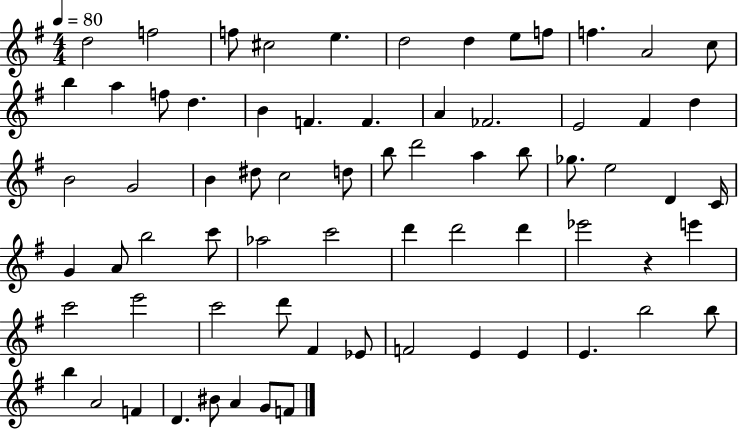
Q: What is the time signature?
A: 4/4